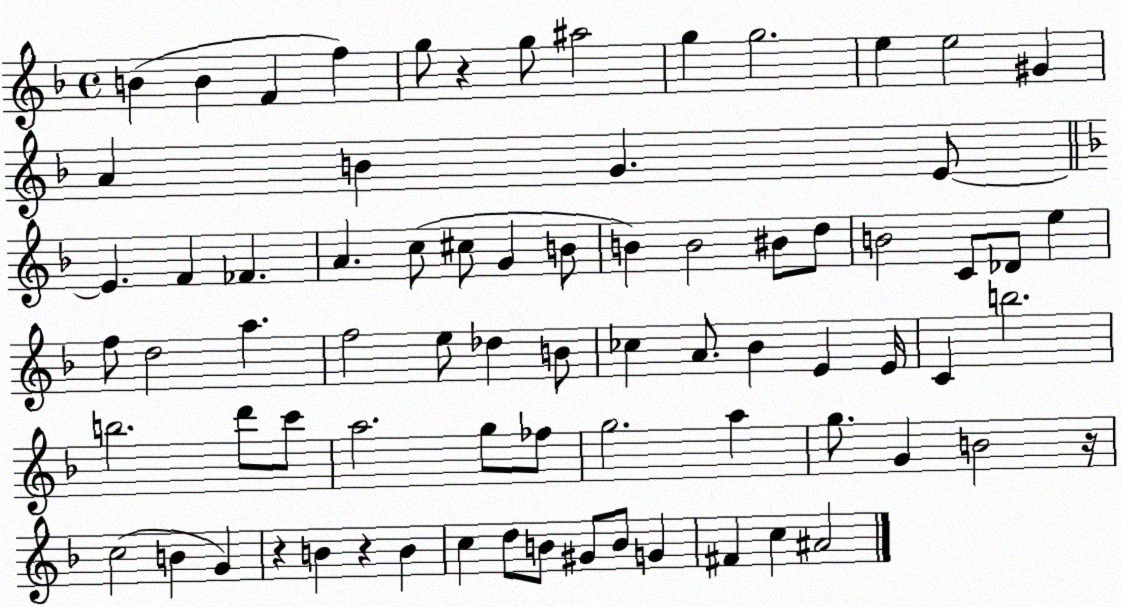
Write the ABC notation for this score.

X:1
T:
M:C
L:1/8
K:F
(=B2 =B2 F2 f2) | g z2 g ^a4 | g2 g6 | e2 e4 ^G2 |
A2 =B2 G3 E- ||
K:Dm
E3 F2 _F3 | A3 (c ^c G2 =B | =B2) =B4 ^B d | =B4 C _D e2 |
f d4 a3 | f4 e _d2 =B | _c2 A3/2 B2 E2 E/2 | C2 =b6 |
=b6 d' c' | a6 g _f | g6 a2 | g3/2 G2 =B4 z/2 |
(c4 =B2 G2) | z2 =B2 z2 =B2 | c2 d =B ^G =B =G2 | ^F2 c2 ^A4 |]